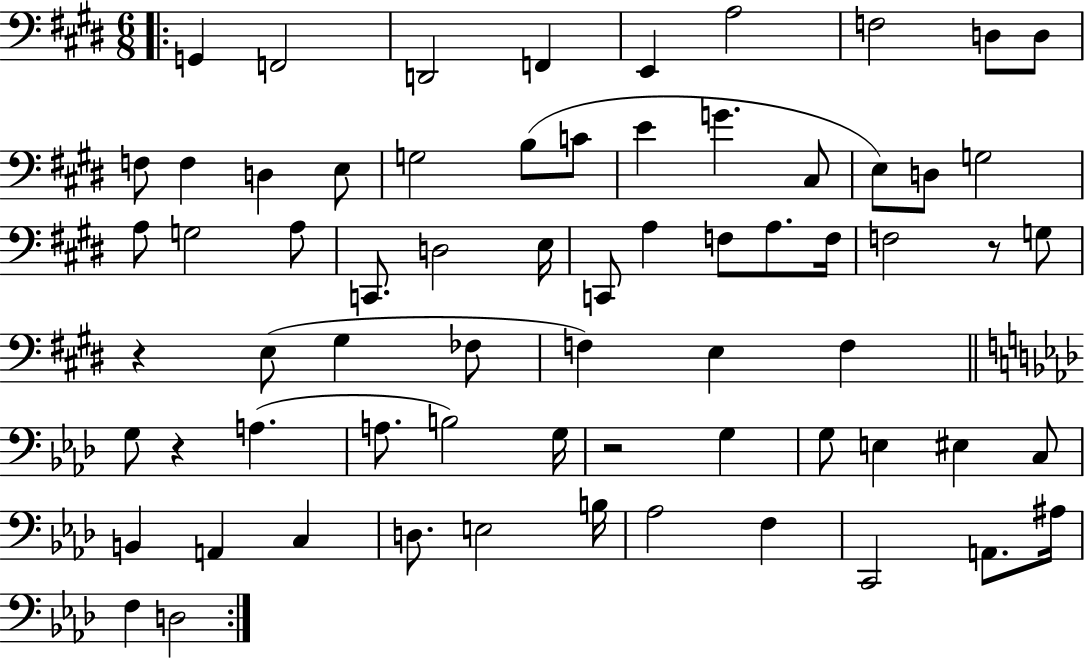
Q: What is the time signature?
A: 6/8